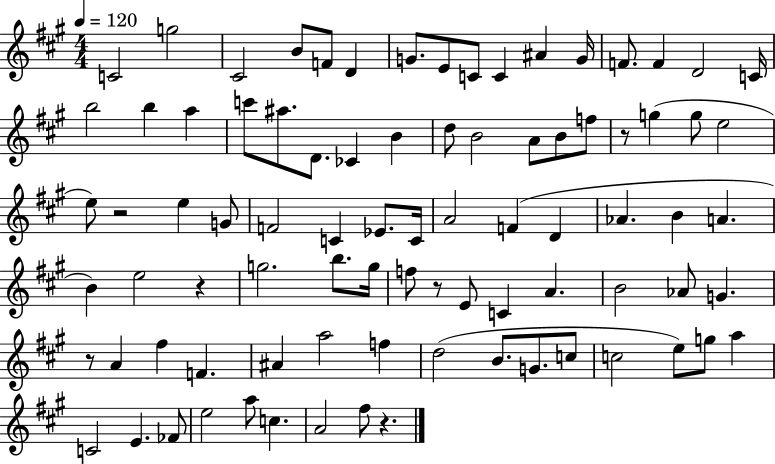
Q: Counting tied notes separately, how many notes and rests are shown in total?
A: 85